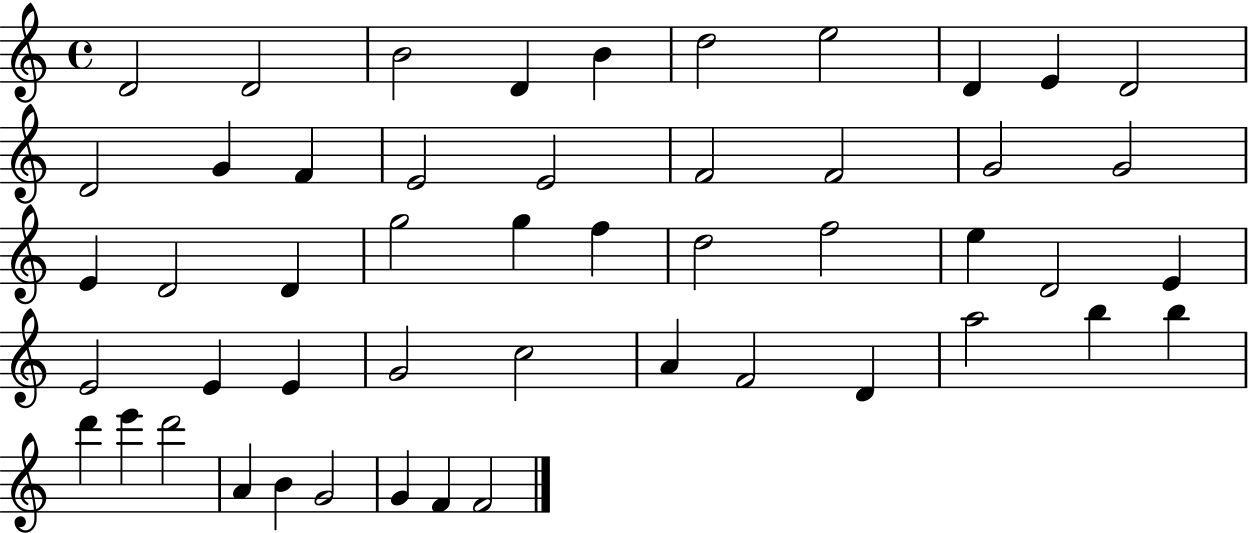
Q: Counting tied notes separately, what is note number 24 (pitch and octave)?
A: G5